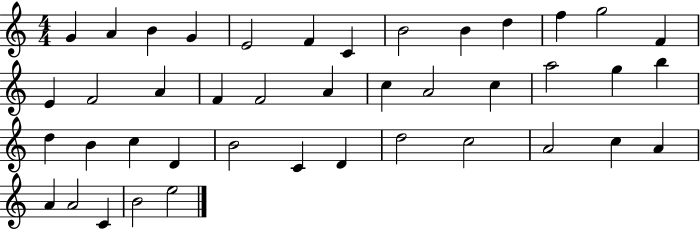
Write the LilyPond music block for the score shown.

{
  \clef treble
  \numericTimeSignature
  \time 4/4
  \key c \major
  g'4 a'4 b'4 g'4 | e'2 f'4 c'4 | b'2 b'4 d''4 | f''4 g''2 f'4 | \break e'4 f'2 a'4 | f'4 f'2 a'4 | c''4 a'2 c''4 | a''2 g''4 b''4 | \break d''4 b'4 c''4 d'4 | b'2 c'4 d'4 | d''2 c''2 | a'2 c''4 a'4 | \break a'4 a'2 c'4 | b'2 e''2 | \bar "|."
}